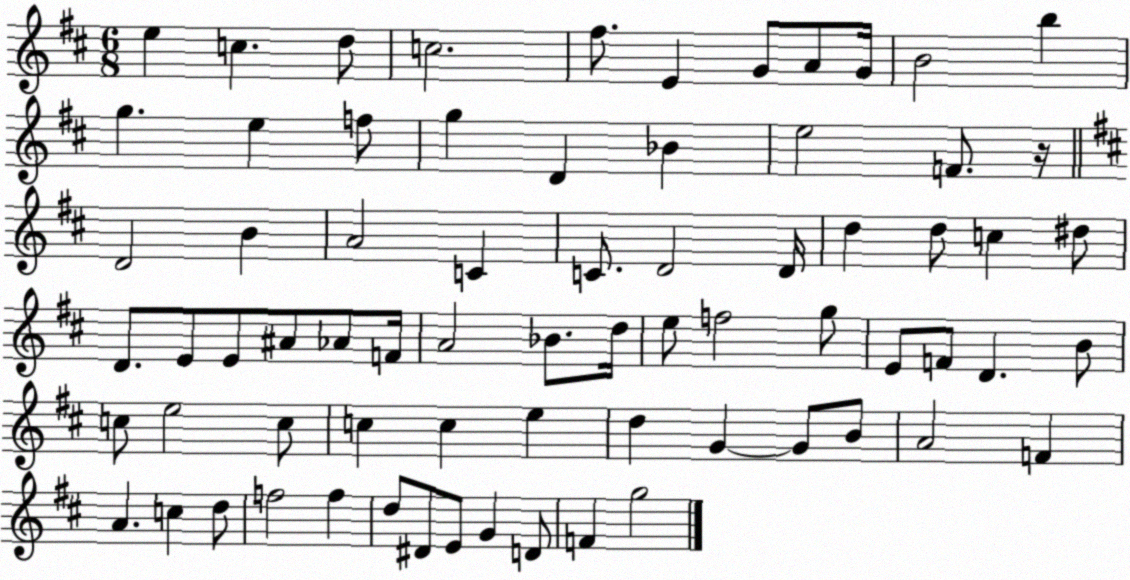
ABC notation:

X:1
T:
M:6/8
L:1/8
K:D
e2 =c3 d | =c6 | f3/2 E2 G A G/2 | B4 b2 |
g3 e2 =f | g2 D2 _B2 | e4 =F3/2 z/2 ||
K:D
D4 B2 | A4 =C2 | =C3/2 D4 D/2 | d2 d =c2 ^d |
D3/2 E E ^A _A =F/2 | A4 _B3/2 d/2 | e =f4 g | E =F D3 B |
=c e4 =c | =c2 =c2 e2 | d2 G2- G B | A4 =F2 |
A3 =c2 d | =f4 =f2 | d ^D E G2 =D | =F2 g4 |]